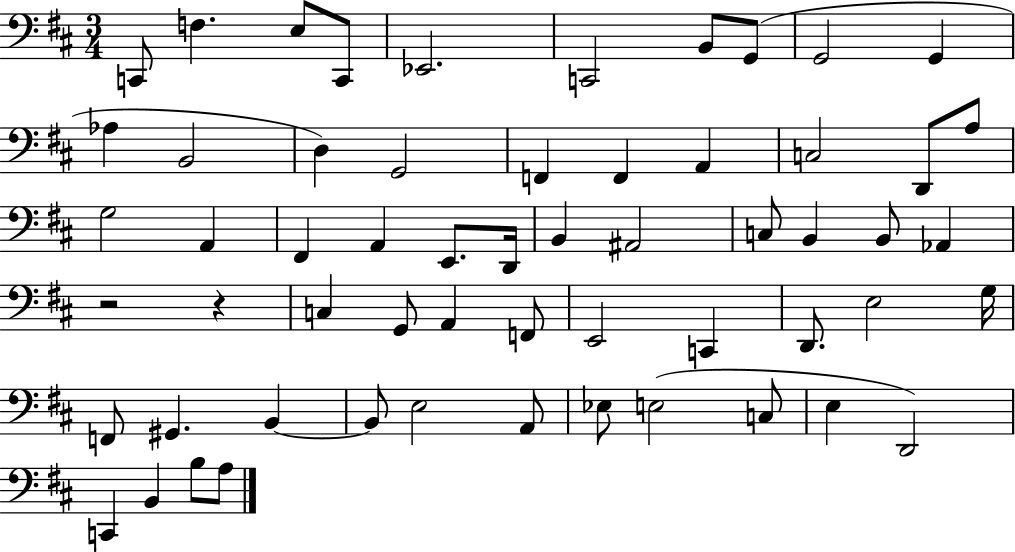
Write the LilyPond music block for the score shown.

{
  \clef bass
  \numericTimeSignature
  \time 3/4
  \key d \major
  c,8 f4. e8 c,8 | ees,2. | c,2 b,8 g,8( | g,2 g,4 | \break aes4 b,2 | d4) g,2 | f,4 f,4 a,4 | c2 d,8 a8 | \break g2 a,4 | fis,4 a,4 e,8. d,16 | b,4 ais,2 | c8 b,4 b,8 aes,4 | \break r2 r4 | c4 g,8 a,4 f,8 | e,2 c,4 | d,8. e2 g16 | \break f,8 gis,4. b,4~ | b,8 e2 a,8 | ees8 e2( c8 | e4 d,2) | \break c,4 b,4 b8 a8 | \bar "|."
}